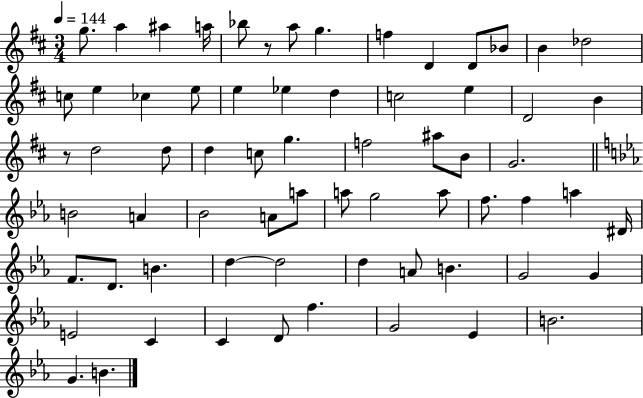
{
  \clef treble
  \numericTimeSignature
  \time 3/4
  \key d \major
  \tempo 4 = 144
  g''8. a''4 ais''4 a''16 | bes''8 r8 a''8 g''4. | f''4 d'4 d'8 bes'8 | b'4 des''2 | \break c''8 e''4 ces''4 e''8 | e''4 ees''4 d''4 | c''2 e''4 | d'2 b'4 | \break r8 d''2 d''8 | d''4 c''8 g''4. | f''2 ais''8 b'8 | g'2. | \break \bar "||" \break \key c \minor b'2 a'4 | bes'2 a'8 a''8 | a''8 g''2 a''8 | f''8. f''4 a''4 dis'16 | \break f'8. d'8. b'4. | d''4~ d''2 | d''4 a'8 b'4. | g'2 g'4 | \break e'2 c'4 | c'4 d'8 f''4. | g'2 ees'4 | b'2. | \break g'4. b'4. | \bar "|."
}